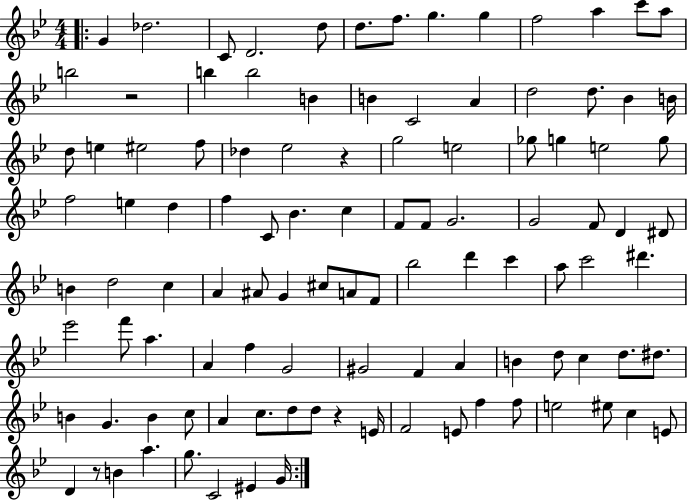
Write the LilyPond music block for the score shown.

{
  \clef treble
  \numericTimeSignature
  \time 4/4
  \key bes \major
  \repeat volta 2 { \bar ".|:" g'4 des''2. | c'8 d'2. d''8 | d''8. f''8. g''4. g''4 | f''2 a''4 c'''8 a''8 | \break b''2 r2 | b''4 b''2 b'4 | b'4 c'2 a'4 | d''2 d''8. bes'4 b'16 | \break d''8 e''4 eis''2 f''8 | des''4 ees''2 r4 | g''2 e''2 | ges''8 g''4 e''2 g''8 | \break f''2 e''4 d''4 | f''4 c'8 bes'4. c''4 | f'8 f'8 g'2. | g'2 f'8 d'4 dis'8 | \break b'4 d''2 c''4 | a'4 ais'8 g'4 cis''8 a'8 f'8 | bes''2 d'''4 c'''4 | a''8 c'''2 dis'''4. | \break ees'''2 f'''8 a''4. | a'4 f''4 g'2 | gis'2 f'4 a'4 | b'4 d''8 c''4 d''8. dis''8. | \break b'4 g'4. b'4 c''8 | a'4 c''8. d''8 d''8 r4 e'16 | f'2 e'8 f''4 f''8 | e''2 eis''8 c''4 e'8 | \break d'4 r8 b'4 a''4. | g''8. c'2 eis'4 g'16 | }
}